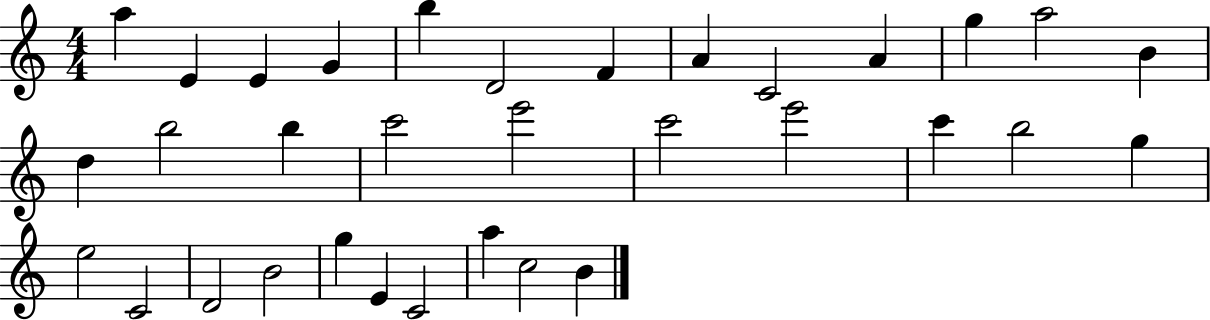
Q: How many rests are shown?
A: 0